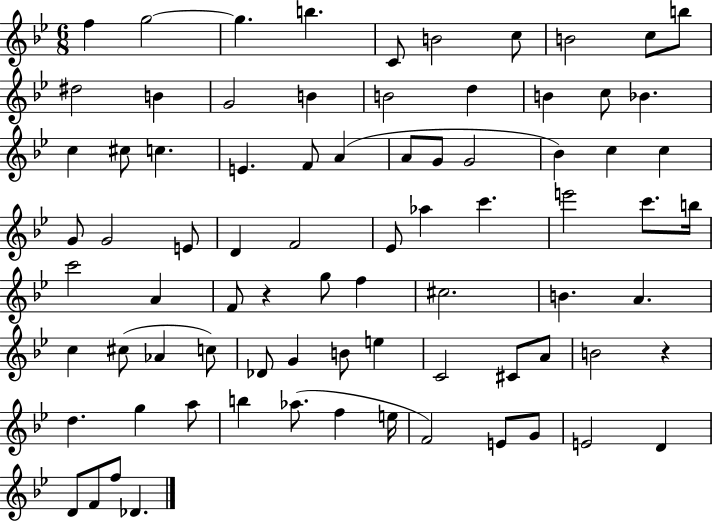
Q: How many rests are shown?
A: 2